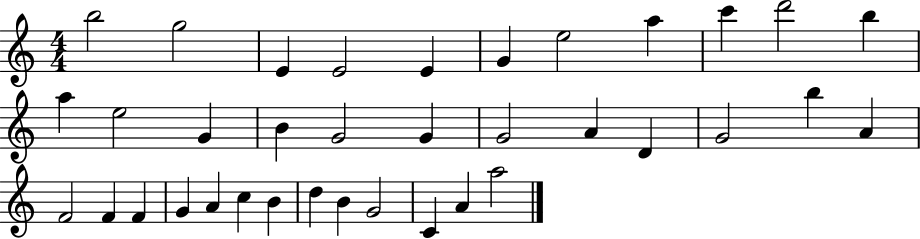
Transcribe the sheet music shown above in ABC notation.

X:1
T:
M:4/4
L:1/8
K:C
b4 g4 | E2 E4 E2 | G2 e4 a2 | c'2 d'4 b2 |
a2 e4 G2 | B2 G4 G2 | G4 A2 D2 | G4 b2 A2 |
F4 F2 F2 | G2 A2 c2 B2 | d2 B2 G4 | C2 A2 a4 |]